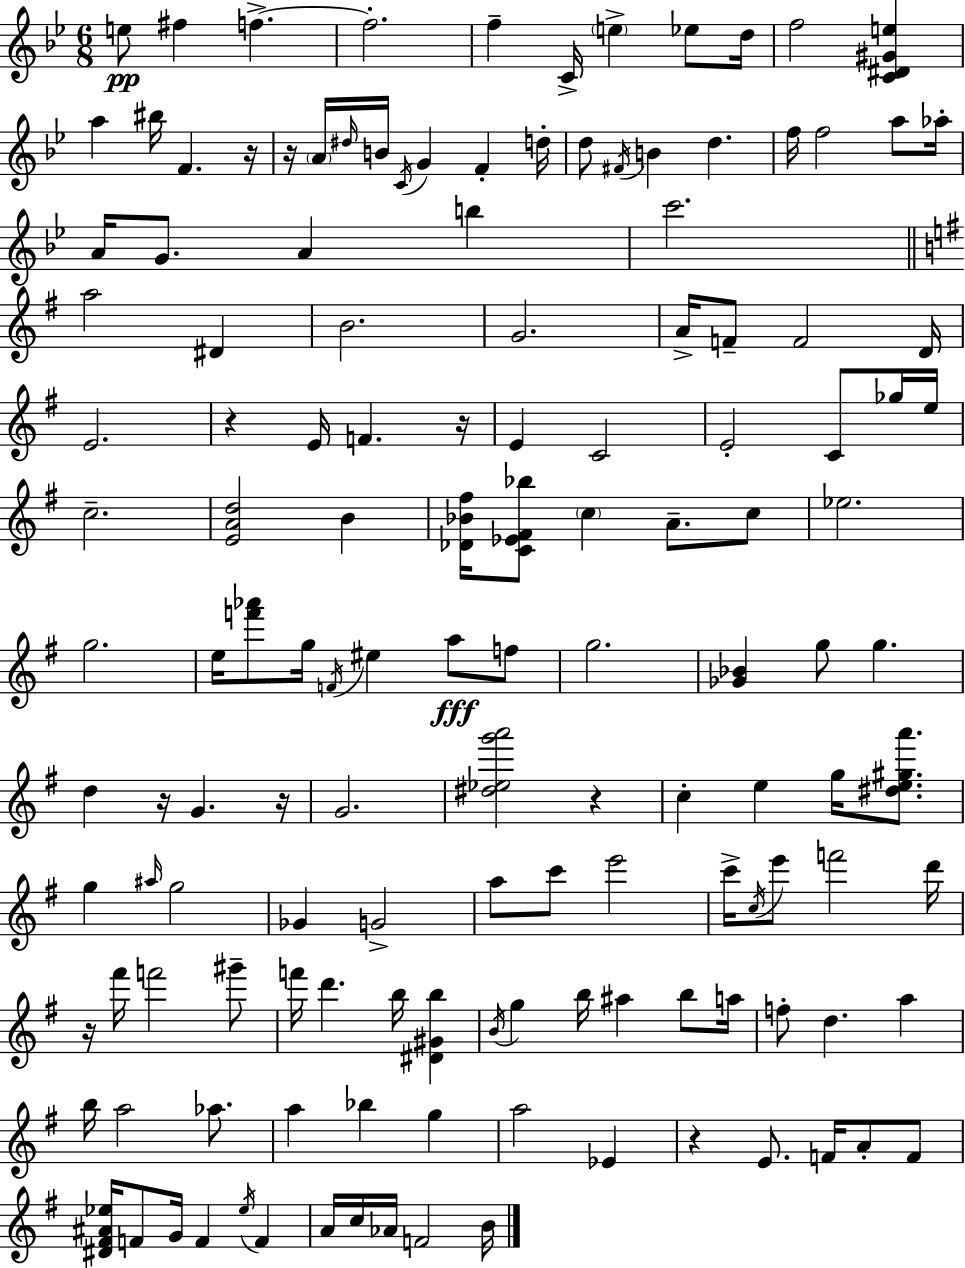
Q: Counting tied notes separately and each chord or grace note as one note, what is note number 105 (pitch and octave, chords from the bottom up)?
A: B5